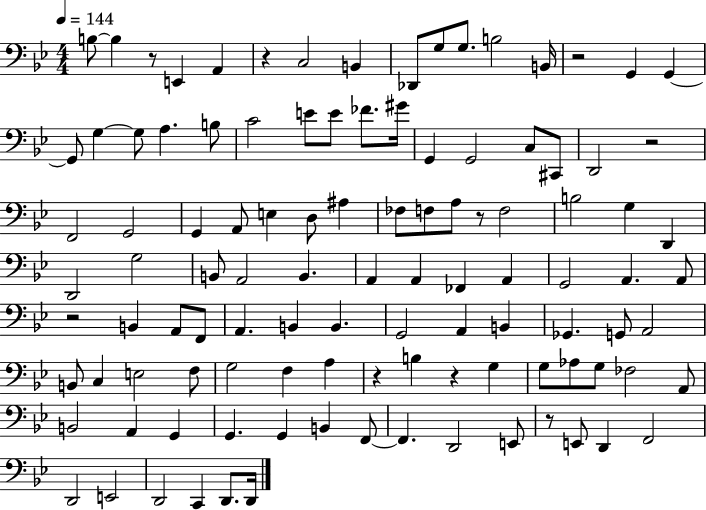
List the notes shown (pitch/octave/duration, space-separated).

B3/e B3/q R/e E2/q A2/q R/q C3/h B2/q Db2/e G3/e G3/e. B3/h B2/s R/h G2/q G2/q G2/e G3/q G3/e A3/q. B3/e C4/h E4/e E4/e Fb4/e. G#4/s G2/q G2/h C3/e C#2/e D2/h R/h F2/h G2/h G2/q A2/e E3/q D3/e A#3/q Fb3/e F3/e A3/e R/e F3/h B3/h G3/q D2/q D2/h G3/h B2/e A2/h B2/q. A2/q A2/q Fb2/q A2/q G2/h A2/q. A2/e R/h B2/q A2/e F2/e A2/q. B2/q B2/q. G2/h A2/q B2/q Gb2/q. G2/e A2/h B2/e C3/q E3/h F3/e G3/h F3/q A3/q R/q B3/q R/q G3/q G3/e Ab3/e G3/e Fb3/h A2/e B2/h A2/q G2/q G2/q. G2/q B2/q F2/e F2/q. D2/h E2/e R/e E2/e D2/q F2/h D2/h E2/h D2/h C2/q D2/e. D2/s